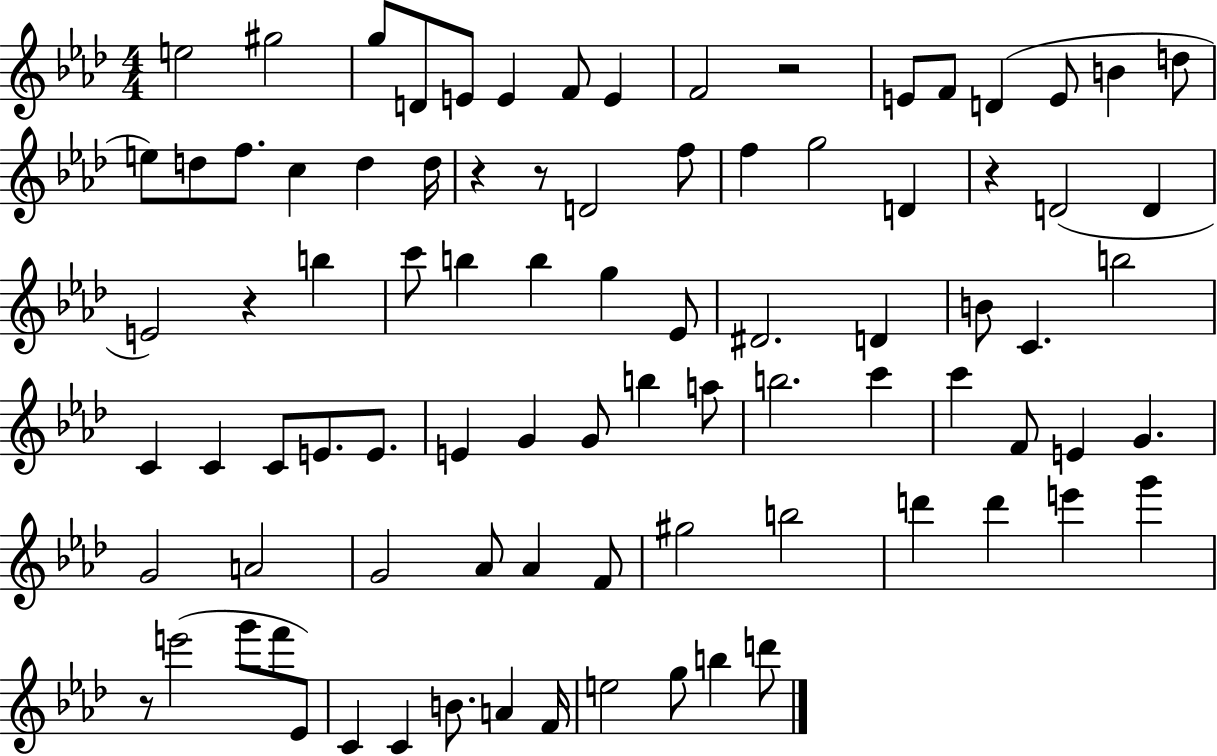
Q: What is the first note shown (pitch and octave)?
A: E5